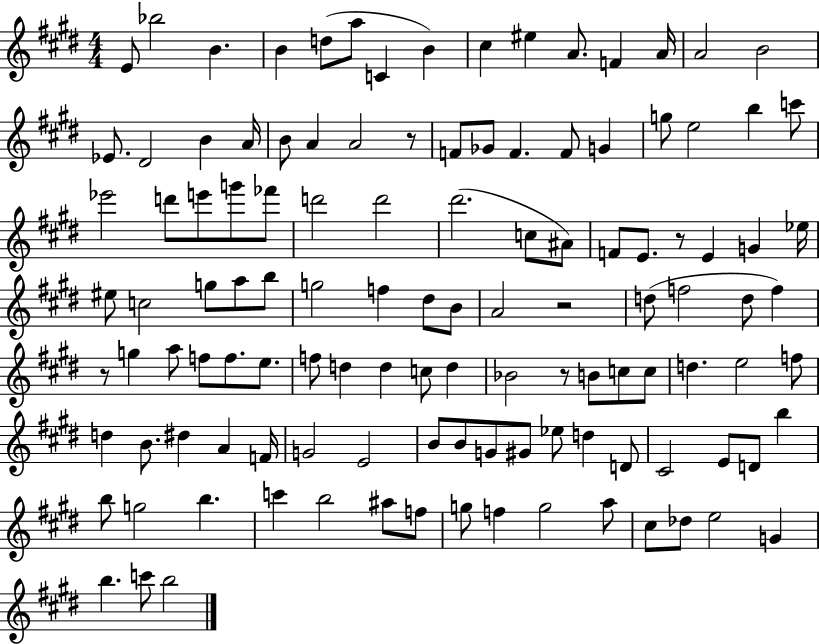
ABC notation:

X:1
T:
M:4/4
L:1/8
K:E
E _b4 =B3 | B2 (=d a =C2 B2) | c2 ^e2 A3/2 =F2 A/2 | A4 B4 |
_E3/2 D4 B2 A/2 | B A2 A4 z | =F _G =F3 =F =G2 | =g e4 b2 =c' |
_e'4 =d' =e' =g' _f' | =d'4 =d'4 | (d'6 =c ^A) | =F E3/2 z E2 =G2 _e/2 |
^e =c4 =g a b | =g4 =f2 d B | A4 z4 | (=d =f4 =d =f2) |
z =g2 a =f =f3/2 e3/2 | =f =d2 =d2 =c =d2 | _B4 z =B =c =c | =d3 e4 =f |
=d2 B3/2 ^d2 A2 =F/2 | =G4 E4 | B B =G ^G _e =d2 =D | C4 E =D b2 |
b =g4 b3 | =c'2 b4 ^a =f | =g =f2 =g4 a | c _d e4 =G2 |
b3 =c' b4 |]